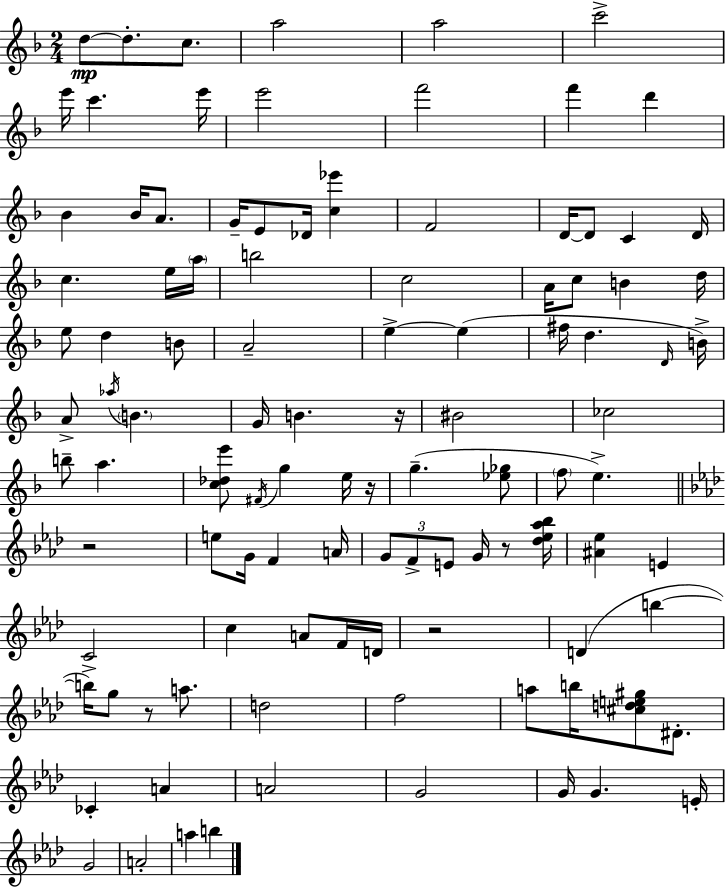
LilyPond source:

{
  \clef treble
  \numericTimeSignature
  \time 2/4
  \key f \major
  d''8~\mp d''8.-. c''8. | a''2 | a''2 | c'''2-> | \break e'''16 c'''4. e'''16 | e'''2 | f'''2 | f'''4 d'''4 | \break bes'4 bes'16 a'8. | g'16-- e'8 des'16 <c'' ees'''>4 | f'2 | d'16~ d'8 c'4 d'16 | \break c''4. e''16 \parenthesize a''16 | b''2 | c''2 | a'16 c''8 b'4 d''16 | \break e''8 d''4 b'8 | a'2-- | e''4->~ e''4( | fis''16 d''4. \grace { d'16 } b'16->) | \break a'8-> \acciaccatura { aes''16 } \parenthesize b'4. | g'16 b'4. r16 | bis'2 | ces''2 | \break b''8-- a''4. | <c'' des'' e'''>8 \acciaccatura { fis'16 } g''4 e''16 r16 | g''4.--( <ees'' ges''>8 | \parenthesize f''8 e''4.->) | \break \bar "||" \break \key aes \major r2 | e''8 g'16 f'4 a'16 | \tuplet 3/2 { g'8 f'8-> e'8 } g'16 r8 <des'' ees'' aes'' bes''>16 | <ais' ees''>4 e'4 | \break c'2 | c''4 a'8 f'16 d'16 | r2 | d'4( b''4~ | \break b''16->) g''8 r8 a''8. | d''2 | f''2 | a''8 b''16 <cis'' d'' e'' gis''>8 dis'8.-. | \break ces'4-. a'4 | a'2 | g'2 | g'16 g'4. e'16-. | \break g'2 | a'2-. | a''4 b''4 | \bar "|."
}